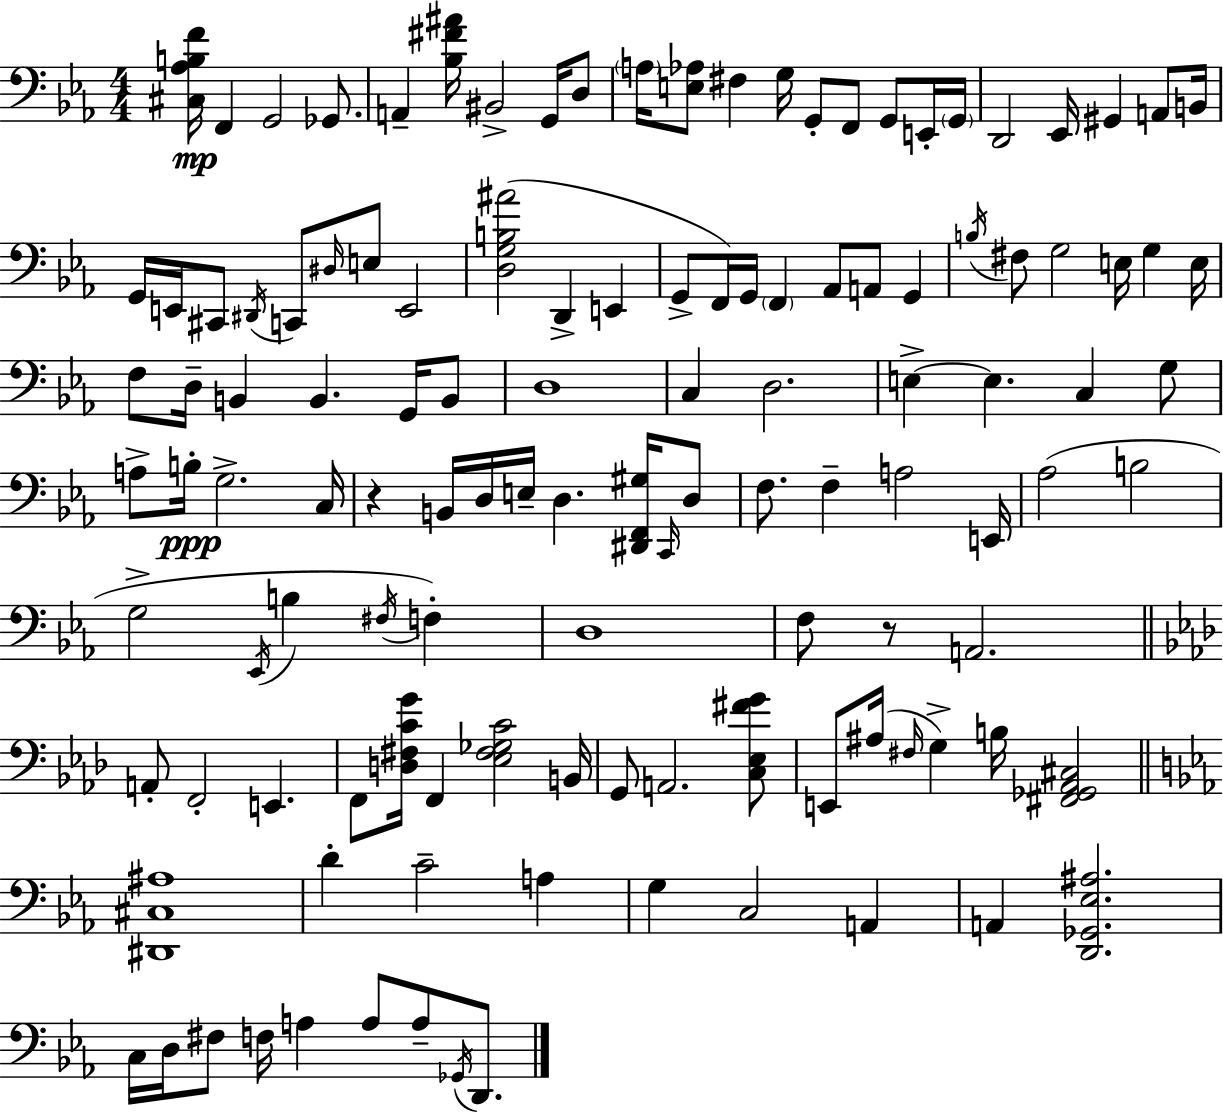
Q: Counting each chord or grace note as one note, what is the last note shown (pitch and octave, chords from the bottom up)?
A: D2